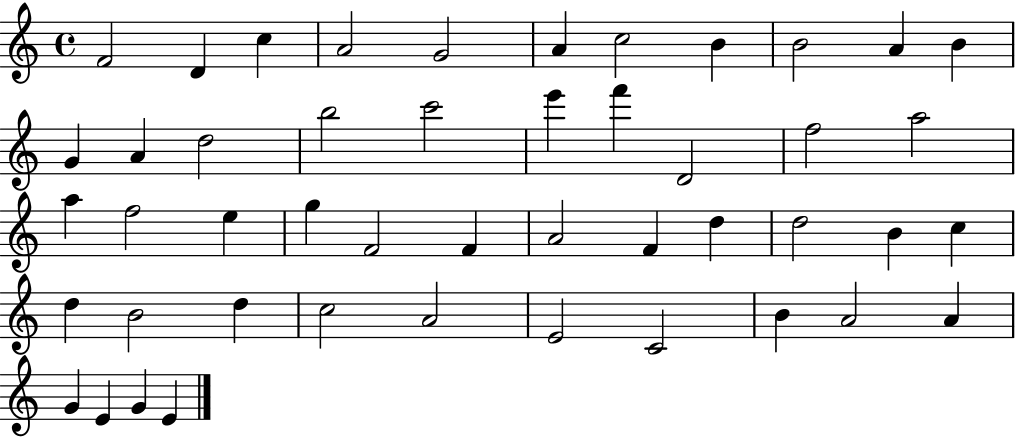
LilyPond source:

{
  \clef treble
  \time 4/4
  \defaultTimeSignature
  \key c \major
  f'2 d'4 c''4 | a'2 g'2 | a'4 c''2 b'4 | b'2 a'4 b'4 | \break g'4 a'4 d''2 | b''2 c'''2 | e'''4 f'''4 d'2 | f''2 a''2 | \break a''4 f''2 e''4 | g''4 f'2 f'4 | a'2 f'4 d''4 | d''2 b'4 c''4 | \break d''4 b'2 d''4 | c''2 a'2 | e'2 c'2 | b'4 a'2 a'4 | \break g'4 e'4 g'4 e'4 | \bar "|."
}